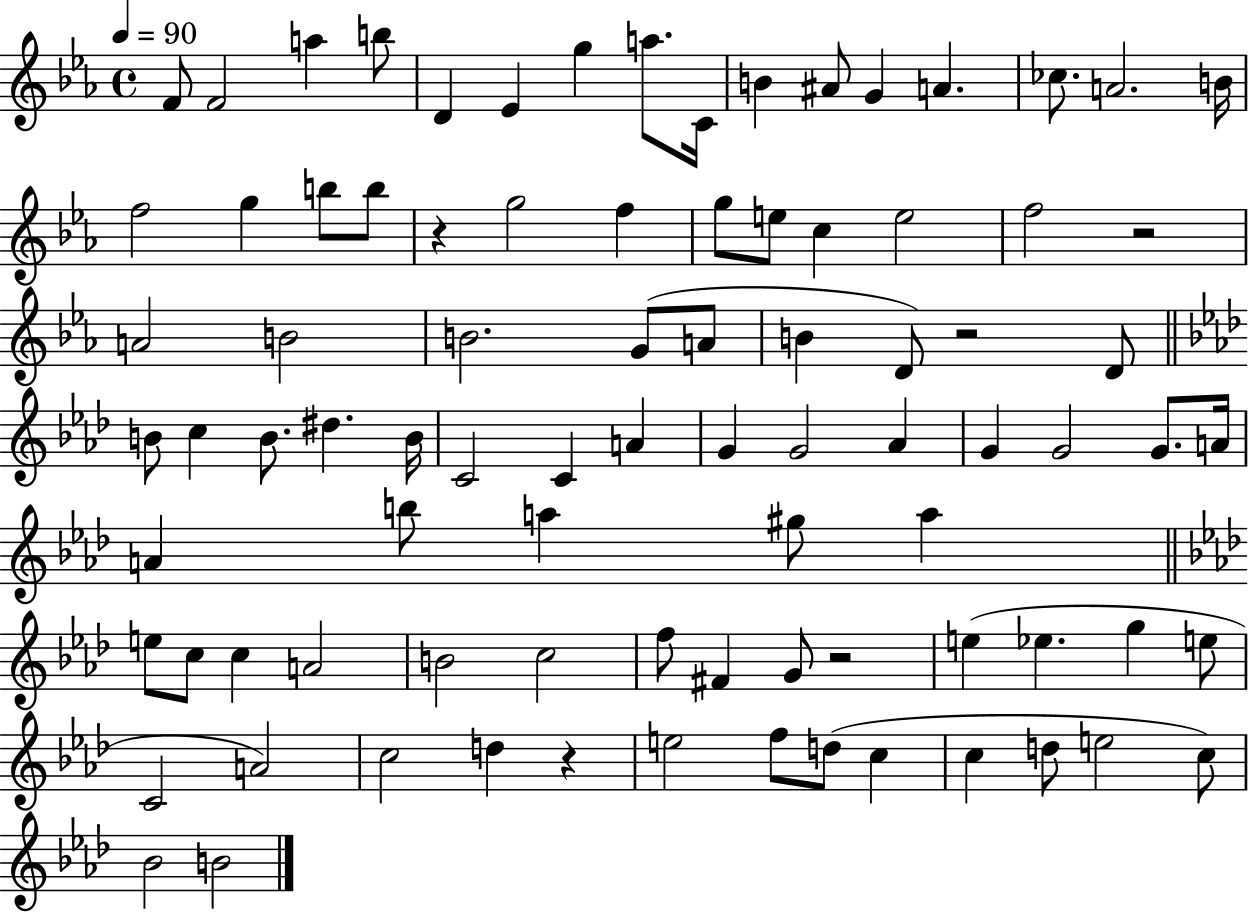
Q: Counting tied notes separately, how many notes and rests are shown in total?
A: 87